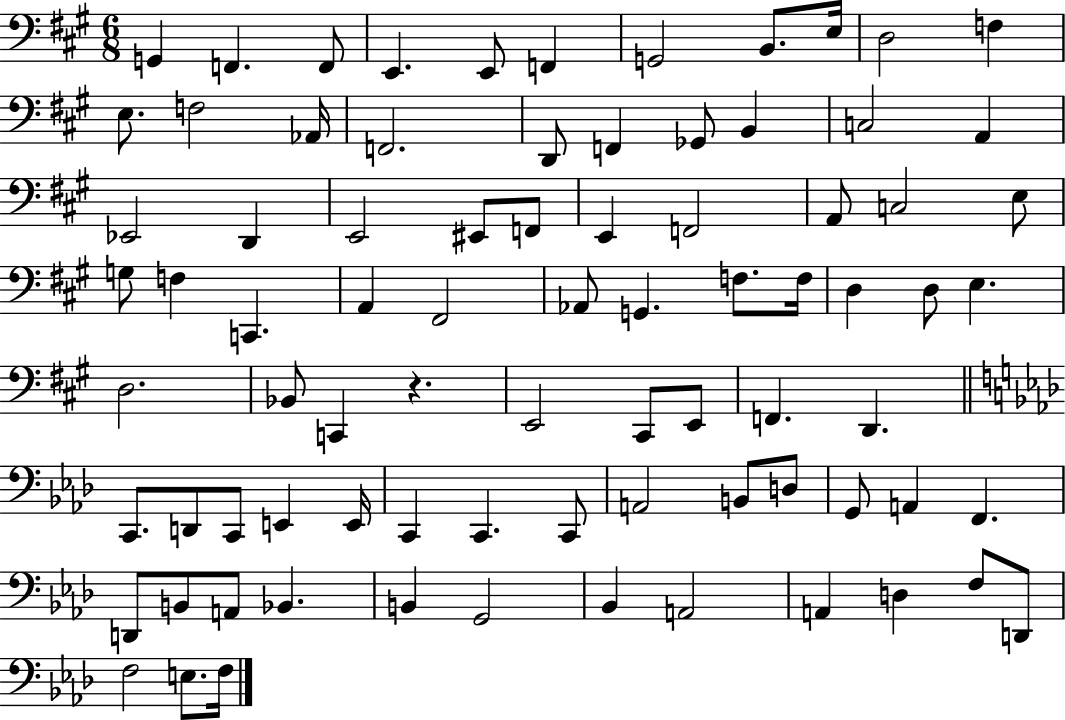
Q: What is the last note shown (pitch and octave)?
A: F3